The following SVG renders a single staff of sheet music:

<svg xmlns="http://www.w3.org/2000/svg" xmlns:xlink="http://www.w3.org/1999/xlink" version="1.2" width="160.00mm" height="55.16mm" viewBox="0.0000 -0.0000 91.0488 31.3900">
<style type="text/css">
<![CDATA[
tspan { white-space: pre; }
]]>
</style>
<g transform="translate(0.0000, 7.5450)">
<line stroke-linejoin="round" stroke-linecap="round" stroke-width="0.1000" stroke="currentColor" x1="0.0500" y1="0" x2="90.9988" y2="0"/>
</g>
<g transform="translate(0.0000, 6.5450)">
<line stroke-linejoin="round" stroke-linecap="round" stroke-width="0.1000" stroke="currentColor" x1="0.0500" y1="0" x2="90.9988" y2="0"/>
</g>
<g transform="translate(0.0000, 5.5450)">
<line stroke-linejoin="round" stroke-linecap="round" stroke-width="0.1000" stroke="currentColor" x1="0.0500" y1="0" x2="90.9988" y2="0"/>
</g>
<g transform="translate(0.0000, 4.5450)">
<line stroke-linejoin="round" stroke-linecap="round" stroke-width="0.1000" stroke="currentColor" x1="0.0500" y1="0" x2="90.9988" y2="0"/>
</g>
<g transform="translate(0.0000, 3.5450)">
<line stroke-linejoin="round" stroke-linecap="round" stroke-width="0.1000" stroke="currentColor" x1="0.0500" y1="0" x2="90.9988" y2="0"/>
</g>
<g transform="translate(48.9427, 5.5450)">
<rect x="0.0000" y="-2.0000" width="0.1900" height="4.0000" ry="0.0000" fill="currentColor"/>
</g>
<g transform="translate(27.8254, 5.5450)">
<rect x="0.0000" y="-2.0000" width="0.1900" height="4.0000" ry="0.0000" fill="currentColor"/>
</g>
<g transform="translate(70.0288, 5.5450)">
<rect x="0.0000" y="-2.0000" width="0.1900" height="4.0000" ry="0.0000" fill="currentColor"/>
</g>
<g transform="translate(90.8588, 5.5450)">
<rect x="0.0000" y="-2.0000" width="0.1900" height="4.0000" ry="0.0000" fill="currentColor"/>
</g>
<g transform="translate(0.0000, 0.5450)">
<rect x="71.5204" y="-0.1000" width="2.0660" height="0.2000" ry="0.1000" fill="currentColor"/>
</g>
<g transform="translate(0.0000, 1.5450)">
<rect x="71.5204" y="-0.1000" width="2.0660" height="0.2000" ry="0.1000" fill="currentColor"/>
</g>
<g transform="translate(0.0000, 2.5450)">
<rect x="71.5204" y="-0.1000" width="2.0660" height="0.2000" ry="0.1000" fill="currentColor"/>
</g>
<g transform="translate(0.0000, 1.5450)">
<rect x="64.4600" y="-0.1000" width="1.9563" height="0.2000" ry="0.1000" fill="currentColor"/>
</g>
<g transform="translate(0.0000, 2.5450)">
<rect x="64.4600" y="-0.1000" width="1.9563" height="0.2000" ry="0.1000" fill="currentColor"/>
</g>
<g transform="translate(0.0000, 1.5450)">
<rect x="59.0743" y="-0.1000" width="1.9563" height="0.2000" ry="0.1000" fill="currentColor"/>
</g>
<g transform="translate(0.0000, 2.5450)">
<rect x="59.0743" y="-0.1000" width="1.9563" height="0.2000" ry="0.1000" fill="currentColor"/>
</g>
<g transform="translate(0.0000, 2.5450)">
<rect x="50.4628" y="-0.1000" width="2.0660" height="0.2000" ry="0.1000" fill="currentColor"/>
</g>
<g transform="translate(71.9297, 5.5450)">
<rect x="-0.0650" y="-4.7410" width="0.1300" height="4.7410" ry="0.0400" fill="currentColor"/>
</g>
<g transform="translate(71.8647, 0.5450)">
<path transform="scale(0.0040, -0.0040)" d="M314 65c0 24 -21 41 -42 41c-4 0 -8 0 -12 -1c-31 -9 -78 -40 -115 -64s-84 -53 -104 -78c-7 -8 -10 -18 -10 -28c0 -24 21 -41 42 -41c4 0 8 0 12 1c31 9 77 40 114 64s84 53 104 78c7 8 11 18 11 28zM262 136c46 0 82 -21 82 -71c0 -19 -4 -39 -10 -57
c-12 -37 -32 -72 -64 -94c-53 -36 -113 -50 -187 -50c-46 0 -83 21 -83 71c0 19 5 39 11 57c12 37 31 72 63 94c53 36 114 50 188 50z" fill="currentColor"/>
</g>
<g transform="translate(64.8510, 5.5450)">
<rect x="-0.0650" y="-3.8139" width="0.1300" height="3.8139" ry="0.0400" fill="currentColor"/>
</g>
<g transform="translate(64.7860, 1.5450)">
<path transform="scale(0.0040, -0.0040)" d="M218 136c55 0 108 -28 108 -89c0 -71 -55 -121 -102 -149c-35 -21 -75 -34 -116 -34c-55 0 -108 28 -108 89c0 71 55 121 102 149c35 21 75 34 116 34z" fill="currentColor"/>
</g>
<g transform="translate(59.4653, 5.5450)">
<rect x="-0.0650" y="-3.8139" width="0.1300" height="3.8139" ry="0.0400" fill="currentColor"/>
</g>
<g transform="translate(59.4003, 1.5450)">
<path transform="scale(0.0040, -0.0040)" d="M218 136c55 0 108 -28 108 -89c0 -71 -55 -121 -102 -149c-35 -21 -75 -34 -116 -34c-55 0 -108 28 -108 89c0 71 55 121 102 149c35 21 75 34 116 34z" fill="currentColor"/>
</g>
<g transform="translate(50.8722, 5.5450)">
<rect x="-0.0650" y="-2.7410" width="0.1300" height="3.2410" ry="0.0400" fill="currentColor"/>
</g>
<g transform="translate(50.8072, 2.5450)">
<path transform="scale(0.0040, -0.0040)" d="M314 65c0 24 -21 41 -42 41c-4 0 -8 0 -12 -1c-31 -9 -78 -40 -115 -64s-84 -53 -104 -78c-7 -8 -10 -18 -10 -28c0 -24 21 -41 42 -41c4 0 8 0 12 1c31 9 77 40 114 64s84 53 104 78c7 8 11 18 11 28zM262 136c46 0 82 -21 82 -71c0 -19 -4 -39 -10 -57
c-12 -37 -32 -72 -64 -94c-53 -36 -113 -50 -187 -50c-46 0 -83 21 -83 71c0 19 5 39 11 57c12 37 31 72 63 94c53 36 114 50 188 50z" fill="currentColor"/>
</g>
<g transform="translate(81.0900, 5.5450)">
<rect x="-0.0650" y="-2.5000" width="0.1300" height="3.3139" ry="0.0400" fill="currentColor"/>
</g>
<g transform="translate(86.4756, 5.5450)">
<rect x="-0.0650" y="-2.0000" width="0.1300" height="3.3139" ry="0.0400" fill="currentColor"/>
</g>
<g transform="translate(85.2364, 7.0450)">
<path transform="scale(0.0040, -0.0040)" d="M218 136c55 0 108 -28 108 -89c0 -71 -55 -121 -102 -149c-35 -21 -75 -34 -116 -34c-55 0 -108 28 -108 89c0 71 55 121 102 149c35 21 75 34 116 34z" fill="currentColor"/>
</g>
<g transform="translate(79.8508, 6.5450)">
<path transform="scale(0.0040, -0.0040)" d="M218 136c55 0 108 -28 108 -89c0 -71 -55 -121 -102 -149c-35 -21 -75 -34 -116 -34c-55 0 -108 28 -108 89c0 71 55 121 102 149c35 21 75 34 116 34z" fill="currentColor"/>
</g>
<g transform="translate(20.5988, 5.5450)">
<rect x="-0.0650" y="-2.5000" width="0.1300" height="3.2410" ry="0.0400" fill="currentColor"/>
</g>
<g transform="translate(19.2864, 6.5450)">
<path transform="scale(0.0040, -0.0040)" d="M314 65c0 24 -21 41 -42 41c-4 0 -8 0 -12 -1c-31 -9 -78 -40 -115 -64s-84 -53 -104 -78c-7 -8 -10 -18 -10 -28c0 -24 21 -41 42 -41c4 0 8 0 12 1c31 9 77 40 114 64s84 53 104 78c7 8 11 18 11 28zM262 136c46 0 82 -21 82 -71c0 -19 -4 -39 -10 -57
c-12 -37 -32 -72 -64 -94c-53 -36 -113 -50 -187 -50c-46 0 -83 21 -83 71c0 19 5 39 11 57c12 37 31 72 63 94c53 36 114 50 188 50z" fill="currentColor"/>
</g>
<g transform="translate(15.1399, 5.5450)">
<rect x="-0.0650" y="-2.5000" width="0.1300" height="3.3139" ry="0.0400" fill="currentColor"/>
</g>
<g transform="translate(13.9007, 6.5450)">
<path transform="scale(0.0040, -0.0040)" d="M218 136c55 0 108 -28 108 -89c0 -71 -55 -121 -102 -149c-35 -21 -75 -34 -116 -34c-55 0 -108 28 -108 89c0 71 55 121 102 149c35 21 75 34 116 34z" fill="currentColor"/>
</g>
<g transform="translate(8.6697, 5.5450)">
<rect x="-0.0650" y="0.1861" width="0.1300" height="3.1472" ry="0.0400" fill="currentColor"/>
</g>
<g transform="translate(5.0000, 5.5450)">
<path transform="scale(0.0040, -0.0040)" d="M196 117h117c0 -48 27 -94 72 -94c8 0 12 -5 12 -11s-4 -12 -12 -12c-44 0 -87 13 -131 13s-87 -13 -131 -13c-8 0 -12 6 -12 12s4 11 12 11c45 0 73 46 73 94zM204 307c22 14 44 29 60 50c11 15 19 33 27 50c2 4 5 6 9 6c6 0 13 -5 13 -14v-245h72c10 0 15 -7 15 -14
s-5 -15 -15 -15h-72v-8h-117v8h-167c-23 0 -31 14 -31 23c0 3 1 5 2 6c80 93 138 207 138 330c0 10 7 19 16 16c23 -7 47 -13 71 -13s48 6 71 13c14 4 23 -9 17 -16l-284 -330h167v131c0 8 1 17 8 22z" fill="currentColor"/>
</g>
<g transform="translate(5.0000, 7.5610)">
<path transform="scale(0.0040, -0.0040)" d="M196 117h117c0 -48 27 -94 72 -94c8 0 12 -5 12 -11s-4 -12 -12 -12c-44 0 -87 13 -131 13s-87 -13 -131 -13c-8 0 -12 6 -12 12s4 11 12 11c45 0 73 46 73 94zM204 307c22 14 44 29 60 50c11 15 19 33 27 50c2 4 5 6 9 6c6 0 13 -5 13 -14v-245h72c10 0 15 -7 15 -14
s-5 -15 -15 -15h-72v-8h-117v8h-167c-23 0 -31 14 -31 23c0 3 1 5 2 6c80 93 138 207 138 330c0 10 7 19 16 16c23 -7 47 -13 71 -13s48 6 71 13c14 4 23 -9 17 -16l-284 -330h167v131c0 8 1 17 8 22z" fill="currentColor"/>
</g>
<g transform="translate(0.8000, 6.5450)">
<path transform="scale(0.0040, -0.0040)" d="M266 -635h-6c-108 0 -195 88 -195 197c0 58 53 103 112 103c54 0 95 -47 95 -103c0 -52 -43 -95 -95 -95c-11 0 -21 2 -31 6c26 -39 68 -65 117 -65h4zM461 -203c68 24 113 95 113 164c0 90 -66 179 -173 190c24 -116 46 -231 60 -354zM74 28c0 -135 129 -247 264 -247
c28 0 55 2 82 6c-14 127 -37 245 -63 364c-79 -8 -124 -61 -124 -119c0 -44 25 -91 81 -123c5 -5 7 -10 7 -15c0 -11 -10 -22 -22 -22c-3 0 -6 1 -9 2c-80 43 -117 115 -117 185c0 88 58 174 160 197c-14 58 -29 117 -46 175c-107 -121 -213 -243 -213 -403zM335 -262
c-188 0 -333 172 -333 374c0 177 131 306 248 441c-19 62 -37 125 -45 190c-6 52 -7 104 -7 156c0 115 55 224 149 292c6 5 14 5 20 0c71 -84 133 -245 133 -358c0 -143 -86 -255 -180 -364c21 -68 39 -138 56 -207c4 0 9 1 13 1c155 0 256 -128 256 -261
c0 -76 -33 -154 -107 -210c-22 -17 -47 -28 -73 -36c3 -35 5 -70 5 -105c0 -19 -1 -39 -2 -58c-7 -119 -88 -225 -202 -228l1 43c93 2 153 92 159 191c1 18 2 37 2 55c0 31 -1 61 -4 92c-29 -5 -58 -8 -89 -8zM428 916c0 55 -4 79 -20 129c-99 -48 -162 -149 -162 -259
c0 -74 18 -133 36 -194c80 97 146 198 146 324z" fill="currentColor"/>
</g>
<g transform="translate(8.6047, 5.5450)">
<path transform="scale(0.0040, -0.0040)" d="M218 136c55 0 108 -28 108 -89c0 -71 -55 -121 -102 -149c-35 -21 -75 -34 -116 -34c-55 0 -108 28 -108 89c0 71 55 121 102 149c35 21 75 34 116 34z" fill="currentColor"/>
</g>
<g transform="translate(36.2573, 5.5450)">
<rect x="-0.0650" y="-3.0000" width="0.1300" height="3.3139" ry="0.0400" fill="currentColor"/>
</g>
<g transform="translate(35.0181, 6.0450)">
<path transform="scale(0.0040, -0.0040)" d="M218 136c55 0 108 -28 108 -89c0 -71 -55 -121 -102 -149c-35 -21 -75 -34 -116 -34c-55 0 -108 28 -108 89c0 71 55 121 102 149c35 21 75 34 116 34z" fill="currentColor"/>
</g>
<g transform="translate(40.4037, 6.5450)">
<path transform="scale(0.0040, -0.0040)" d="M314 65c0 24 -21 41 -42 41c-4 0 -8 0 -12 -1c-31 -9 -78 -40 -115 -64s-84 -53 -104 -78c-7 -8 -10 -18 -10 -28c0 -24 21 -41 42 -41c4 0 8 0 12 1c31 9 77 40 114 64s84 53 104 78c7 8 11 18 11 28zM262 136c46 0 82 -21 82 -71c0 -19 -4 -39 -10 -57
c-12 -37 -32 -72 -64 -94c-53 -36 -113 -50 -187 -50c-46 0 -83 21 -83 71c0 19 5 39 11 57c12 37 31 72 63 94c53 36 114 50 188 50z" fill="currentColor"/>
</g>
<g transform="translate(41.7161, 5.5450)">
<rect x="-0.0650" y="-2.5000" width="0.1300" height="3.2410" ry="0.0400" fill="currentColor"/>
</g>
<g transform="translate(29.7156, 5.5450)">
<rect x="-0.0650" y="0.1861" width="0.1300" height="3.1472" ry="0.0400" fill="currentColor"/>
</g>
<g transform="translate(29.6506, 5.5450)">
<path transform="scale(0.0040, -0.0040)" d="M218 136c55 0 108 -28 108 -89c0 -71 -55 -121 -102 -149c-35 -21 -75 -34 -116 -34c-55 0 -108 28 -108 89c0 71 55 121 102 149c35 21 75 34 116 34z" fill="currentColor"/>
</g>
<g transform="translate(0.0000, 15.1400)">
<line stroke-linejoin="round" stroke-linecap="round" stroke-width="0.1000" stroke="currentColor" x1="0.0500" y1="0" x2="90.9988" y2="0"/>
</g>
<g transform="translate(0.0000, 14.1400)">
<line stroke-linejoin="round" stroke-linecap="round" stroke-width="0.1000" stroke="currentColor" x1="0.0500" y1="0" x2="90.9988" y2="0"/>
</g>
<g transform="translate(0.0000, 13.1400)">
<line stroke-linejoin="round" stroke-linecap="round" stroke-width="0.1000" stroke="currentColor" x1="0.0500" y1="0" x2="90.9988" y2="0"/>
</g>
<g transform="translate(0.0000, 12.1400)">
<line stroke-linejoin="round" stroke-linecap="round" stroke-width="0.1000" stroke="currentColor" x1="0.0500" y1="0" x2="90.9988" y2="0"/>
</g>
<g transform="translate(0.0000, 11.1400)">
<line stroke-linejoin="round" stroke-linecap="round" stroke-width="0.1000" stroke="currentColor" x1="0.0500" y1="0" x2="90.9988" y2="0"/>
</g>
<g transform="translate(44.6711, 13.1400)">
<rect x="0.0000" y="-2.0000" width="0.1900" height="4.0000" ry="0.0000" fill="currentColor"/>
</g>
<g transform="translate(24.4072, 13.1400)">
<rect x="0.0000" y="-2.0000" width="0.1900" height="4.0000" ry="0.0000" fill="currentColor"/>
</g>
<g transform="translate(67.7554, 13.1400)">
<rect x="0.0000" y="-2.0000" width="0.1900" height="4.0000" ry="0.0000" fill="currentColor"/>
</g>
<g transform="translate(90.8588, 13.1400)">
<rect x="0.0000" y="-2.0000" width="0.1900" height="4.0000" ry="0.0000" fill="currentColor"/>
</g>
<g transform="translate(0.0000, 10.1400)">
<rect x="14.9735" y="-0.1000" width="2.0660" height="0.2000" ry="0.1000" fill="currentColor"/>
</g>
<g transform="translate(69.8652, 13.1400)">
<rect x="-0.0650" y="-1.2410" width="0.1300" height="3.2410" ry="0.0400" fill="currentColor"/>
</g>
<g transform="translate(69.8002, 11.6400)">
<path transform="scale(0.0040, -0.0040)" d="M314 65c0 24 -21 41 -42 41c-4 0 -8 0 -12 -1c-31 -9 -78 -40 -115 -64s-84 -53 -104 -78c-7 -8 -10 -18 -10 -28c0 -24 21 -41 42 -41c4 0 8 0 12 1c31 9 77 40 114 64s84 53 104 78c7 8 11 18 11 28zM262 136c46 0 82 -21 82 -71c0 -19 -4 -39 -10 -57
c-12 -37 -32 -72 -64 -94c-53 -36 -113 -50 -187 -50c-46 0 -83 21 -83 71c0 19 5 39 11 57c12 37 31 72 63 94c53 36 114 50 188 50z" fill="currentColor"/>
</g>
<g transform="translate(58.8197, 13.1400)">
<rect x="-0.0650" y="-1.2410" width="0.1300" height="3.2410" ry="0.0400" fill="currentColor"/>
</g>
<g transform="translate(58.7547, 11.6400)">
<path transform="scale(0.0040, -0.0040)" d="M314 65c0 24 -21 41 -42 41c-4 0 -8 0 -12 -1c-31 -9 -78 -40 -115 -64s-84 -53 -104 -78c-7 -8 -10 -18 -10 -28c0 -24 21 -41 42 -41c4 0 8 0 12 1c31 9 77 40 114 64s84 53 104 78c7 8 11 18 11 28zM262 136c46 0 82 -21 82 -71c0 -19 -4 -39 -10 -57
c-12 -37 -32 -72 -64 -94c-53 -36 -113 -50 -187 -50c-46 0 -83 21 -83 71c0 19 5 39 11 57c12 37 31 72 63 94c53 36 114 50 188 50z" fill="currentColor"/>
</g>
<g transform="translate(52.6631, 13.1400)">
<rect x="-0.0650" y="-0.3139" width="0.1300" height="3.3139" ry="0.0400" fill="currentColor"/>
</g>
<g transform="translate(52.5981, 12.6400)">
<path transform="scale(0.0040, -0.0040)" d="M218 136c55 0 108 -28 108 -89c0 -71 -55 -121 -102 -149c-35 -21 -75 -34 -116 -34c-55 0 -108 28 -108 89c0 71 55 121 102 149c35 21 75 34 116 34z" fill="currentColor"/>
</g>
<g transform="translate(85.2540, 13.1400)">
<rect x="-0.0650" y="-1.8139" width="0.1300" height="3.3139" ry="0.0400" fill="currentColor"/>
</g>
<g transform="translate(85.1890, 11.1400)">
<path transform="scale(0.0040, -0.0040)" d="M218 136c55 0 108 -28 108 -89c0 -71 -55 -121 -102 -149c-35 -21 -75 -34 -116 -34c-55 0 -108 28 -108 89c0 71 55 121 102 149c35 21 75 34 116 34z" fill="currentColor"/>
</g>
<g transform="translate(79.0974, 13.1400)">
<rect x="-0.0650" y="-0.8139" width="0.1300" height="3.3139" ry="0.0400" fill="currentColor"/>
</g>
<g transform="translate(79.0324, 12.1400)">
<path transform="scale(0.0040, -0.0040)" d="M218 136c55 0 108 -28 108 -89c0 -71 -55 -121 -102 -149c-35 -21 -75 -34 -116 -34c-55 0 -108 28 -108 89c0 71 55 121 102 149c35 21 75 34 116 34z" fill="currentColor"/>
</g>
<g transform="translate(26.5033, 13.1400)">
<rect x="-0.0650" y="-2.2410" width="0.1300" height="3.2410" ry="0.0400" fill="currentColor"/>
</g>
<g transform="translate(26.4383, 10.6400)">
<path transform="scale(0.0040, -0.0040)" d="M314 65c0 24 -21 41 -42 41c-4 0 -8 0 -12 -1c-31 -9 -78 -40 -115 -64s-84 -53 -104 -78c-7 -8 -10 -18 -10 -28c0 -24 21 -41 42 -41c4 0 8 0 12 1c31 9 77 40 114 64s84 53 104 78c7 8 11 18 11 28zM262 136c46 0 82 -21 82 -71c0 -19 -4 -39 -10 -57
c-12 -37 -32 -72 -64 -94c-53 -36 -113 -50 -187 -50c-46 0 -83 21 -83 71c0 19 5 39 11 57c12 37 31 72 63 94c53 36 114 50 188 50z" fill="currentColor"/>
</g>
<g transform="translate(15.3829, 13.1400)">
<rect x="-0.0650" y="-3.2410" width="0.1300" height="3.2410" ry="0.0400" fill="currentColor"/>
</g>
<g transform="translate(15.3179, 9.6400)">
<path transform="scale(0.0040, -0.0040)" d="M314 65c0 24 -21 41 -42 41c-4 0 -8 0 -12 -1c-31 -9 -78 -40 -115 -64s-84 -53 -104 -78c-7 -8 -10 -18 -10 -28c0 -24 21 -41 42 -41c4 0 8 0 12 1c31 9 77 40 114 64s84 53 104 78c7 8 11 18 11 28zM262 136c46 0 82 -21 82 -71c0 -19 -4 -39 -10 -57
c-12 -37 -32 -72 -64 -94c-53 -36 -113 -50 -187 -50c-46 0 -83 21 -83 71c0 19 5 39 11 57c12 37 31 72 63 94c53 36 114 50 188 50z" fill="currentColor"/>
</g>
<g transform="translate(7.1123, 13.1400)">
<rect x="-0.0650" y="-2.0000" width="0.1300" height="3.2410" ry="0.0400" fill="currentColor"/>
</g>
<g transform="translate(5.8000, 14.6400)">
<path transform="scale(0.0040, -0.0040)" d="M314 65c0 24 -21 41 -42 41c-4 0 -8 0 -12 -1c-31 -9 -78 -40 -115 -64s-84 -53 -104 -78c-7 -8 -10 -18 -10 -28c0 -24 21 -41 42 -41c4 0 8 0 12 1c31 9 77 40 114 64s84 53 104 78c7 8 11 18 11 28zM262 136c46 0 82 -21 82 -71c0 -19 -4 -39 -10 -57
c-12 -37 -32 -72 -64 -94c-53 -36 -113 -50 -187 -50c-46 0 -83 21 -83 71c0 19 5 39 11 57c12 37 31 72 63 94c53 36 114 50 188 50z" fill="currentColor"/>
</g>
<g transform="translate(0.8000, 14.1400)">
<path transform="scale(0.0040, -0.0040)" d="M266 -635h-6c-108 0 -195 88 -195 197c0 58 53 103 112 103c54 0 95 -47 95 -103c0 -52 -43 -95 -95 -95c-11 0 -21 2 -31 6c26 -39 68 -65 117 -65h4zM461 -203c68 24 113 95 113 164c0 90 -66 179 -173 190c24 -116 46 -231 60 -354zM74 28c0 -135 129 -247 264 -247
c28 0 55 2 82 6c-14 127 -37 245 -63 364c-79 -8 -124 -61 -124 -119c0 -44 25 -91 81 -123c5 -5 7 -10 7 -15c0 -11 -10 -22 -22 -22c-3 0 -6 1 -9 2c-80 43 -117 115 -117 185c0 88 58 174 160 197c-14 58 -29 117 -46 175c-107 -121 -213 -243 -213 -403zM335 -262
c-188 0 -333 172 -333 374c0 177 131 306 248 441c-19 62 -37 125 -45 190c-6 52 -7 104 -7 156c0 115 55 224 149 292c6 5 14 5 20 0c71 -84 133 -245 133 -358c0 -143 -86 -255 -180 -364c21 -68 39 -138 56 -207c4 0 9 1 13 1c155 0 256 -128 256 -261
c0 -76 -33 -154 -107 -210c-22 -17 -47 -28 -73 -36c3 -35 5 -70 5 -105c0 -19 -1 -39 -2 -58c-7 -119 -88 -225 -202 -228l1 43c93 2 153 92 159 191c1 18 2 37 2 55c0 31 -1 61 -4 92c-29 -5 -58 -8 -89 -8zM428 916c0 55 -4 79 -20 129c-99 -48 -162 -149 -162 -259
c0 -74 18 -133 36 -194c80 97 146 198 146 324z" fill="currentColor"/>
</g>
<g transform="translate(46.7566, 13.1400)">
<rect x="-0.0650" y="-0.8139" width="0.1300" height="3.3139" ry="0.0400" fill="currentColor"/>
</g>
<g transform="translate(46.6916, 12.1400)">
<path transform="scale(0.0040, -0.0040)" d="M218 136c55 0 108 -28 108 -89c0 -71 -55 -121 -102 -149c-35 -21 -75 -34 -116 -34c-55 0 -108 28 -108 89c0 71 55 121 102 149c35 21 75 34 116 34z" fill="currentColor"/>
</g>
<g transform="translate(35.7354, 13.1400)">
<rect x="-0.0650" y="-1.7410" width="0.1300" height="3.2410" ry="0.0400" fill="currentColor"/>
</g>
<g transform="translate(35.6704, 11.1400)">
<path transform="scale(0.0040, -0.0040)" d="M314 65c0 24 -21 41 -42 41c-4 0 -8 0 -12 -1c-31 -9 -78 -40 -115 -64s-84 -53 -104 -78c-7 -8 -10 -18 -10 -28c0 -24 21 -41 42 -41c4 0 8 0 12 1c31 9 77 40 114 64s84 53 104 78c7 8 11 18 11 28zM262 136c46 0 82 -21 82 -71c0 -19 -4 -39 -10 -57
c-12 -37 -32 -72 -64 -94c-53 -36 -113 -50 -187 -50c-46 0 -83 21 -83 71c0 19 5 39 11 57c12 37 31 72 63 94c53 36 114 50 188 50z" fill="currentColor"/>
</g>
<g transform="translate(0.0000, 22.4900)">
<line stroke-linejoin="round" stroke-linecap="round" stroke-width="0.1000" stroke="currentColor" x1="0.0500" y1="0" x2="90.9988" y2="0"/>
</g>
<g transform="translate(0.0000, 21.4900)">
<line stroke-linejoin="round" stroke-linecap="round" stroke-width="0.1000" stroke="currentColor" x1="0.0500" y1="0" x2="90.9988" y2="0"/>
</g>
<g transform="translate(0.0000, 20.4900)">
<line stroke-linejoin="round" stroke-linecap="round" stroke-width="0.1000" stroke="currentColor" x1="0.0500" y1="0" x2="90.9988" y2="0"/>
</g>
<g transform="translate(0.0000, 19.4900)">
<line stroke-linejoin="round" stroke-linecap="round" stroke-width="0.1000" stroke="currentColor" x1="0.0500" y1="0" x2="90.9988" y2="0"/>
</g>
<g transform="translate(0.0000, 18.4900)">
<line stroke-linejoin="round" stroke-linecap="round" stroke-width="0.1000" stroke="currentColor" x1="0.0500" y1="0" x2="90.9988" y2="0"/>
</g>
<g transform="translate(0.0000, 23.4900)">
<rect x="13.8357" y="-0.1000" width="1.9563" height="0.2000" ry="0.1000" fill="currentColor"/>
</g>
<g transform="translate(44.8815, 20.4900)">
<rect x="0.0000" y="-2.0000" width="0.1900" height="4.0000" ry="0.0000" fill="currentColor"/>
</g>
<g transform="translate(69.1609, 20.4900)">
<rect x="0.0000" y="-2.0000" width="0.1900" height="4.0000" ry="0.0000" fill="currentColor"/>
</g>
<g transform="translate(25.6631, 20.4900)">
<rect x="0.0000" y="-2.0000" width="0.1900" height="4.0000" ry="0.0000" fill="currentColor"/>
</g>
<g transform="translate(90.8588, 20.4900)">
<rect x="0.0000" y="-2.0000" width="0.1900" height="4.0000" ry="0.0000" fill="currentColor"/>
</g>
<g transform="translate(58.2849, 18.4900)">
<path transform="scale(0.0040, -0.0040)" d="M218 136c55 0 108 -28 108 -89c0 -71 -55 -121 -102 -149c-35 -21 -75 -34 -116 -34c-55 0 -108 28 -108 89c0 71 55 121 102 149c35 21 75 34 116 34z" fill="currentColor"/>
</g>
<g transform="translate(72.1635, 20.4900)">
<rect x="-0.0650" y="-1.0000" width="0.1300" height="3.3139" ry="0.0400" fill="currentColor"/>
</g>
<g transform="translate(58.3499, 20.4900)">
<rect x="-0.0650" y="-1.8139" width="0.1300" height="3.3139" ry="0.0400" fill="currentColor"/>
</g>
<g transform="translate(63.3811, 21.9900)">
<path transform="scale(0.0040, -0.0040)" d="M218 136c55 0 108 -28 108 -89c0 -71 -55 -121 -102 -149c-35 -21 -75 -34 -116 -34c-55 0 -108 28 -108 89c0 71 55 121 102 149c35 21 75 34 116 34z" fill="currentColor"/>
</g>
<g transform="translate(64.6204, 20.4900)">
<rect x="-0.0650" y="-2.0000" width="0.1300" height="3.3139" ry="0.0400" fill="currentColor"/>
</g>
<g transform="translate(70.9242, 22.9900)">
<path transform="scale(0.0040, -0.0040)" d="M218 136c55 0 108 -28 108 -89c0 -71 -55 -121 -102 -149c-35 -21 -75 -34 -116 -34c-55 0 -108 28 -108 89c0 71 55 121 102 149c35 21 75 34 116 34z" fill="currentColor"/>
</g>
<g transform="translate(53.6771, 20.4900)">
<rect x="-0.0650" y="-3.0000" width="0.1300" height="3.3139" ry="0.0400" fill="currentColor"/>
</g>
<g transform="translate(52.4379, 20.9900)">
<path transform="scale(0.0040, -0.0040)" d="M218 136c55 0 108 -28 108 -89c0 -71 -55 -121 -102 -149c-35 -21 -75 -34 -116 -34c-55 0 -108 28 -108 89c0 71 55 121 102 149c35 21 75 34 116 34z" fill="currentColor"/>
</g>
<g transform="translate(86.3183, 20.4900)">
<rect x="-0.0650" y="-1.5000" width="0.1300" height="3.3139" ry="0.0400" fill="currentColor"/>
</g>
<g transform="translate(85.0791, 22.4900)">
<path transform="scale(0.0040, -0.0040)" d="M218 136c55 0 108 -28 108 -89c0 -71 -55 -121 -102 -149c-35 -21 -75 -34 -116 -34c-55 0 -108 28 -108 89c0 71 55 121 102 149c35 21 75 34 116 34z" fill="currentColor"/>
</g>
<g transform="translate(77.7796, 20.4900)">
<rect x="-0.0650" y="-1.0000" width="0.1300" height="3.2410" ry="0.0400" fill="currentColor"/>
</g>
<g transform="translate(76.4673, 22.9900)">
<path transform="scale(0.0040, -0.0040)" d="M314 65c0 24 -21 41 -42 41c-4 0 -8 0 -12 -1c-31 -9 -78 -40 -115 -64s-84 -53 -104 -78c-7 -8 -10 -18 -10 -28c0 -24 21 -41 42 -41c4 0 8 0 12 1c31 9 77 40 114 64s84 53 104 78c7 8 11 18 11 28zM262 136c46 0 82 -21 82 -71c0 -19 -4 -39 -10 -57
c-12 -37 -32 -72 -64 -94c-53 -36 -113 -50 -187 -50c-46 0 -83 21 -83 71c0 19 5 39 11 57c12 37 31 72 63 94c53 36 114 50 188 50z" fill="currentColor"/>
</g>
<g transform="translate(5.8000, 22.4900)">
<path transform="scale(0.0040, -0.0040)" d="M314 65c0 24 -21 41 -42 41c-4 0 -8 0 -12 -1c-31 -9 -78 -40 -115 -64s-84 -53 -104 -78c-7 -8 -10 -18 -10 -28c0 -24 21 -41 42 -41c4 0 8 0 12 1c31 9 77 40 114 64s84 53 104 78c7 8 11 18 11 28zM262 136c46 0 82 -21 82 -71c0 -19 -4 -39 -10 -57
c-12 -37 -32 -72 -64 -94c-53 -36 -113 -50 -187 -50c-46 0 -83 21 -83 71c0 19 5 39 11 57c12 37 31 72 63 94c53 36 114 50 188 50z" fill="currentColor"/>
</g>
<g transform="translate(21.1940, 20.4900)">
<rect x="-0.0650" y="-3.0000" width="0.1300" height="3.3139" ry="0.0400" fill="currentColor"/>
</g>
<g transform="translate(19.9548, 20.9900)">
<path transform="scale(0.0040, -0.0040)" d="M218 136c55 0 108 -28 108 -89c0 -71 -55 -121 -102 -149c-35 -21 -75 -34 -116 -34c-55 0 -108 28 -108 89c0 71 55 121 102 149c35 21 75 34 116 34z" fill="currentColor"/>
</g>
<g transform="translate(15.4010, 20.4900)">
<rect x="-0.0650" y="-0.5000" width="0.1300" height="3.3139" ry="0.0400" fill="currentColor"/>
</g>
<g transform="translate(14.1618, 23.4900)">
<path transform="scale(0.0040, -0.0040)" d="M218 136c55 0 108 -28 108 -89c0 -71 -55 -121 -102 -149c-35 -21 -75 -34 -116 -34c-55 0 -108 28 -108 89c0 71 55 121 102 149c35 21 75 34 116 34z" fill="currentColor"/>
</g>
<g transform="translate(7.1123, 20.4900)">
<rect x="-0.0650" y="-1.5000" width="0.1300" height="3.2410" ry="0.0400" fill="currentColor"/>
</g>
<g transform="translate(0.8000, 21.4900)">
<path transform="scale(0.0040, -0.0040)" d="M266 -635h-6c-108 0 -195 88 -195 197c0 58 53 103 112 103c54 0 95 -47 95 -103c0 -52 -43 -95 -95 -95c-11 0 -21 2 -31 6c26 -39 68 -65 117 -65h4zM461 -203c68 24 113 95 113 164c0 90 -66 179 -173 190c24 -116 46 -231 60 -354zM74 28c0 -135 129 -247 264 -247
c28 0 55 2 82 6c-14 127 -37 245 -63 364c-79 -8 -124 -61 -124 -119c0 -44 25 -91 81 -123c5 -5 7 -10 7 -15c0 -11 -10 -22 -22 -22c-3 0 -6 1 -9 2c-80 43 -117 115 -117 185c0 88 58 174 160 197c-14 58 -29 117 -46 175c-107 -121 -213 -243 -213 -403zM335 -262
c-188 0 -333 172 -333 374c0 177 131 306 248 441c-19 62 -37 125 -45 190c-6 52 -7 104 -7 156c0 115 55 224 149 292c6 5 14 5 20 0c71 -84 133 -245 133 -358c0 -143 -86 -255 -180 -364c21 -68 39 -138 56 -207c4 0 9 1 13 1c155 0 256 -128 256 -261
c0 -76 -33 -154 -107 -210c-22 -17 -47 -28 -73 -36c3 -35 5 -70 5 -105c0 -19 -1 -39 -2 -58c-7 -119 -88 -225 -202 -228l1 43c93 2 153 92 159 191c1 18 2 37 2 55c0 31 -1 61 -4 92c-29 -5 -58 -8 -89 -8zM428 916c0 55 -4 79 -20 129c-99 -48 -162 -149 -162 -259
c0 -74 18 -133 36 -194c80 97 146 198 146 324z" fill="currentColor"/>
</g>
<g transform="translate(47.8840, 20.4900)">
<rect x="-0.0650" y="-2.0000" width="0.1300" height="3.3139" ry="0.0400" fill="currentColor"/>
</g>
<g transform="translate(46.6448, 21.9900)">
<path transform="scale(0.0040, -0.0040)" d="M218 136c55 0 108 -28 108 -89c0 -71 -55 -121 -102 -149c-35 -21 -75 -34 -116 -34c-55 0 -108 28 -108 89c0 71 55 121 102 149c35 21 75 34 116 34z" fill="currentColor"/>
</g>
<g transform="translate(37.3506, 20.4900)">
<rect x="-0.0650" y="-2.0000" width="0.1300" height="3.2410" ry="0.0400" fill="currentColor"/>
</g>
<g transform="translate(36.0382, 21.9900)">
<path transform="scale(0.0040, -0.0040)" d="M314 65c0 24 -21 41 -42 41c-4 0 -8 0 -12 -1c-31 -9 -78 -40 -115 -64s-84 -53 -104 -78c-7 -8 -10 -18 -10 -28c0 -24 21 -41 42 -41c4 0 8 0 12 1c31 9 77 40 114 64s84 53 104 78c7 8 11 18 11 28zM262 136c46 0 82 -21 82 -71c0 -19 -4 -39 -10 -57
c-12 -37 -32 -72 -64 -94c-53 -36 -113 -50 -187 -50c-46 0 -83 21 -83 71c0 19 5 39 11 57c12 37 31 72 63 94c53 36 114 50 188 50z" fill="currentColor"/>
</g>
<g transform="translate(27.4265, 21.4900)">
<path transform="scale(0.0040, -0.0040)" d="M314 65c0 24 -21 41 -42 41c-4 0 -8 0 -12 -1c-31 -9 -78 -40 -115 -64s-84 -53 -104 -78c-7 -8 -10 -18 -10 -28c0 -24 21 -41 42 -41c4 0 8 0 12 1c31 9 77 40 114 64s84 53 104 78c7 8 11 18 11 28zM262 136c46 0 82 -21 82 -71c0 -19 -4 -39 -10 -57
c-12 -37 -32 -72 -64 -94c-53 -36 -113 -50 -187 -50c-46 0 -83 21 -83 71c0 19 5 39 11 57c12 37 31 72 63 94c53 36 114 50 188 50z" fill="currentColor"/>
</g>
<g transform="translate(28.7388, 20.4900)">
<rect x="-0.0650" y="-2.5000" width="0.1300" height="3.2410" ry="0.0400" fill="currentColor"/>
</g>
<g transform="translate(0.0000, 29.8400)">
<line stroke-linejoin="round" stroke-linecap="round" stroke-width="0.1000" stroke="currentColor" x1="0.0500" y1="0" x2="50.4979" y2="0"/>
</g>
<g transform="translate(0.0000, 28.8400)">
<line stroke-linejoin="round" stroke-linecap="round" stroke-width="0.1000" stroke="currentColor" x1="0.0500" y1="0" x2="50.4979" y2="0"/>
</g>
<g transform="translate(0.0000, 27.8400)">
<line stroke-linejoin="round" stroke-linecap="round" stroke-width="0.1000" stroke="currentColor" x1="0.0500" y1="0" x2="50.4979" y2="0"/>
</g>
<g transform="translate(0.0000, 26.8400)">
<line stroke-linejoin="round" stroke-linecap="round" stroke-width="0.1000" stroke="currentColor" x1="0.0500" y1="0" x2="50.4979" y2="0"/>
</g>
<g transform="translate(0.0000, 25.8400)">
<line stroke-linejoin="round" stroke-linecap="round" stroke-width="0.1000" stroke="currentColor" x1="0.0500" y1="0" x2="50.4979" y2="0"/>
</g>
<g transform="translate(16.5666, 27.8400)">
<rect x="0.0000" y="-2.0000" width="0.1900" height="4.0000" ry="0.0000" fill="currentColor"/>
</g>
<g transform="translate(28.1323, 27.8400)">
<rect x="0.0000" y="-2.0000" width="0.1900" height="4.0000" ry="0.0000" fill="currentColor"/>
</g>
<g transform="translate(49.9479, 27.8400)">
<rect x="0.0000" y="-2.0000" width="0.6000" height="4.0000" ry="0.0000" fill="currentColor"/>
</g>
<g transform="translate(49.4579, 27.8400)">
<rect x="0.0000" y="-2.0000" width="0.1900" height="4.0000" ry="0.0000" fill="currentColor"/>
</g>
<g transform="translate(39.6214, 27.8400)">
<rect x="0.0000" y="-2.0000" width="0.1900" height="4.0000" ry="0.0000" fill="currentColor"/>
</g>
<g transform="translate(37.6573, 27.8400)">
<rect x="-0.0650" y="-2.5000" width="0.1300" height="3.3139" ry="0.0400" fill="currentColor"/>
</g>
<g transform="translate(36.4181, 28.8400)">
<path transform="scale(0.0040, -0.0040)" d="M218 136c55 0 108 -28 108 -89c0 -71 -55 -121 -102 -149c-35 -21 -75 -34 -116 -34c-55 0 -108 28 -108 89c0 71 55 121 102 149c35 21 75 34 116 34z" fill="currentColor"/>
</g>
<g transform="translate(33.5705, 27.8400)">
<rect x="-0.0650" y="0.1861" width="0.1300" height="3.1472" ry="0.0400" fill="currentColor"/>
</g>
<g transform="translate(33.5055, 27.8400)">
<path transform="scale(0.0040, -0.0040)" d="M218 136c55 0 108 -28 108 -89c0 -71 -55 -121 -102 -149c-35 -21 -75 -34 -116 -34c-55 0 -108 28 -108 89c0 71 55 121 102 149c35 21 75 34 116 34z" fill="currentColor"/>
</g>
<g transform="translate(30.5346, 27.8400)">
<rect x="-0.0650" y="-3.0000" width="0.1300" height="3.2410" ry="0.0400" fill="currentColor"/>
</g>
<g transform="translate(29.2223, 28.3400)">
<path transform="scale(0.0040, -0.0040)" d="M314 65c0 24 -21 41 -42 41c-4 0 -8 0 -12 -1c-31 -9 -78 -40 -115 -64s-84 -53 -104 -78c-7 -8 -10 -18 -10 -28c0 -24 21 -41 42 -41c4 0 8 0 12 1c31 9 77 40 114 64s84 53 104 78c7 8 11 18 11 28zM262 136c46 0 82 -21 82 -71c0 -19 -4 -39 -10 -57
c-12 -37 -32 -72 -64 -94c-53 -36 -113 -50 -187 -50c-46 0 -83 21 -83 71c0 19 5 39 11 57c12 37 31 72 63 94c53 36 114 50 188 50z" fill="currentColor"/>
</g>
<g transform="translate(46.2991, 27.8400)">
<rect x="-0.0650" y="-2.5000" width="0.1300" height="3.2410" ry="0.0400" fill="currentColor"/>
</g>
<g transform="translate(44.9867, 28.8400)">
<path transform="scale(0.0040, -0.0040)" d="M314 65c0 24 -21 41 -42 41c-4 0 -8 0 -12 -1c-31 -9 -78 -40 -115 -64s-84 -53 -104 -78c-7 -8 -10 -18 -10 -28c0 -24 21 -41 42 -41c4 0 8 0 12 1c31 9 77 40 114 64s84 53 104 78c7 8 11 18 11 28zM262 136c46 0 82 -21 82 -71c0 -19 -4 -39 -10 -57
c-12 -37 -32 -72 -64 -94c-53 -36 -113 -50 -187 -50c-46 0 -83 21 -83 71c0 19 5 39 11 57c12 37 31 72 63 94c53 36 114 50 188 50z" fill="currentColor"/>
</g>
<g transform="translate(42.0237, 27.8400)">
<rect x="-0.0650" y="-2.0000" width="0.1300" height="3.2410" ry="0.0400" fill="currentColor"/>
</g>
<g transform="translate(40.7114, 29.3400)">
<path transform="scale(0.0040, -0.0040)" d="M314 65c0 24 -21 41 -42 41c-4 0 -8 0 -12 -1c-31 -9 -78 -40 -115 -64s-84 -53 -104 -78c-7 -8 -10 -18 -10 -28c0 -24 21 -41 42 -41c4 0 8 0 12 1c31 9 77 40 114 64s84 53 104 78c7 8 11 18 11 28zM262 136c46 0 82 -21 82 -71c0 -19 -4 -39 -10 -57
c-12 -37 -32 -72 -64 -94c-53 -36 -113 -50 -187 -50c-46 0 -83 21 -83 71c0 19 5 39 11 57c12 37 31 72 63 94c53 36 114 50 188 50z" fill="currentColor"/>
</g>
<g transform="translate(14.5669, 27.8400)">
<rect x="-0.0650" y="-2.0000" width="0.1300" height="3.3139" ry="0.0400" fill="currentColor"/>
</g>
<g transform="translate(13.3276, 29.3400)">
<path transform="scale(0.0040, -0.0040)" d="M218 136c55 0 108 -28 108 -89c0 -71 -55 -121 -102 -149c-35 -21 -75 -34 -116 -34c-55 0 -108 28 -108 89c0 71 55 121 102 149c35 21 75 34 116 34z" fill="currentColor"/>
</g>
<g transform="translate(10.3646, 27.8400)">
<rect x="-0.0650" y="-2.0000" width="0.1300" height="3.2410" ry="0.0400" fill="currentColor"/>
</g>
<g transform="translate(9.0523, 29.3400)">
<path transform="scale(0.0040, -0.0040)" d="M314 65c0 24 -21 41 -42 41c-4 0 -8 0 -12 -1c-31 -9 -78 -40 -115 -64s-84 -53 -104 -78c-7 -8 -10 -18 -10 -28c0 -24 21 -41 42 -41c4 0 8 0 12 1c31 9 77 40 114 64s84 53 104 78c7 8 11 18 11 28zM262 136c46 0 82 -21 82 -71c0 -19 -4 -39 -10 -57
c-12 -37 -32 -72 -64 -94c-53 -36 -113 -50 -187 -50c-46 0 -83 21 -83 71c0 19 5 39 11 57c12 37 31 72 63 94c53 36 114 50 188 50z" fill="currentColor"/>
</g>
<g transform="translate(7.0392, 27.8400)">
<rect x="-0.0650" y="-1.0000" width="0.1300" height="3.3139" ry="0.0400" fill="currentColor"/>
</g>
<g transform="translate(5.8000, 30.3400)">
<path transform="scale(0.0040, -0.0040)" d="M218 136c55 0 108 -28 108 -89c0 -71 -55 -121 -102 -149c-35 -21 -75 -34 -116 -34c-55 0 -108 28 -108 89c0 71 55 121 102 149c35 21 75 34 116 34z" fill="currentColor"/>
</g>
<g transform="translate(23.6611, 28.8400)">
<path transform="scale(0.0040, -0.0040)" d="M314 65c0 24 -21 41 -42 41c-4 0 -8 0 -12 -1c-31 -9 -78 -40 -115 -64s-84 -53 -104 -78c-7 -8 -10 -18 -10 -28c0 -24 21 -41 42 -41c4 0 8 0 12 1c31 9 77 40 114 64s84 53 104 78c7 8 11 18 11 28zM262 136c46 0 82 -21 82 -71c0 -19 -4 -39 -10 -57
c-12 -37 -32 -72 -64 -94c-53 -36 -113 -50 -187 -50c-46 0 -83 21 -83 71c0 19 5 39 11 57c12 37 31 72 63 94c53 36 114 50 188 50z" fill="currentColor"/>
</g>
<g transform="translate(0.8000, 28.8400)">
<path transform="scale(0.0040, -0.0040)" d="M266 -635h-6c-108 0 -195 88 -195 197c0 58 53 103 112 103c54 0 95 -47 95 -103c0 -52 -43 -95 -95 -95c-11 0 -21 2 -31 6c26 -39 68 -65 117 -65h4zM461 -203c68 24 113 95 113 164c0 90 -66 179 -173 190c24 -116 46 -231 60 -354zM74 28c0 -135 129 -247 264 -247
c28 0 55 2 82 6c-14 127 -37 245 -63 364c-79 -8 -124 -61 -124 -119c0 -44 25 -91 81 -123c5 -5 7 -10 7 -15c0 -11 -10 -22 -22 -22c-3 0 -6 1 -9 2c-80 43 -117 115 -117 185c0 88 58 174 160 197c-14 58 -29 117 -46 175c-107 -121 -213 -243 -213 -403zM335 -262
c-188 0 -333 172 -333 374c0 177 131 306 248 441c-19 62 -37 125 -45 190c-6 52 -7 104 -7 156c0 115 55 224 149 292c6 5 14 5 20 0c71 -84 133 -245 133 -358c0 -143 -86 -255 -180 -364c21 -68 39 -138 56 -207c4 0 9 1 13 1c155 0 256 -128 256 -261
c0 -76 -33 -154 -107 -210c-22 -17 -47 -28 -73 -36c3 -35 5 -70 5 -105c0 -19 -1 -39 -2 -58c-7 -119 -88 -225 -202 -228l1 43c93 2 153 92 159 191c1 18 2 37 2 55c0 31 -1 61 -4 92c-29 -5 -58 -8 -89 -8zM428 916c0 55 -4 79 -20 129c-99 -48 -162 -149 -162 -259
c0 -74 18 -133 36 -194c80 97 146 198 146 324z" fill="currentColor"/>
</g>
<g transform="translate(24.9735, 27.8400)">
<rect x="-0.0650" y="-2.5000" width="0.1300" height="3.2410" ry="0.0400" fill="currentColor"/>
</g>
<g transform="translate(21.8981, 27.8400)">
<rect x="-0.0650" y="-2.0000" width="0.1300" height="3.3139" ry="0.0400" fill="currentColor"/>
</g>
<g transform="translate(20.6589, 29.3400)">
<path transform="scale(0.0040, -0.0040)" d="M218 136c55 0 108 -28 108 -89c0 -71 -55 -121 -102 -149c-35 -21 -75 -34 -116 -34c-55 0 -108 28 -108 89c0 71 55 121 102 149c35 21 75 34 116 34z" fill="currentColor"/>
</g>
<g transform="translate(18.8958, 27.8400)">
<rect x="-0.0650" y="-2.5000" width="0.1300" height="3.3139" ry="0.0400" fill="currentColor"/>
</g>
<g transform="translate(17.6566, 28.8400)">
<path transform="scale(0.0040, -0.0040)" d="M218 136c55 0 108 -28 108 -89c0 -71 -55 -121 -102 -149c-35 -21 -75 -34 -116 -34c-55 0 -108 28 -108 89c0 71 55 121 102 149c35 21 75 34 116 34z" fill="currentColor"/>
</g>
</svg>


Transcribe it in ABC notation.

X:1
T:
M:4/4
L:1/8
K:C
B2 G2 G4 | B2 A2 G4 | a4 c'2 c'2 | e'4 G2 F2 |
F4 b4 | g4 f4 | d2 c2 e4 | e4 d2 f2 |
E4 C2 A2 | G4 F4 | F2 A2 f2 F2 | D2 D4 E2 |
D2 F4 F2 | G2 F2 G4 | A4 B2 G2 | F4 G4 |]